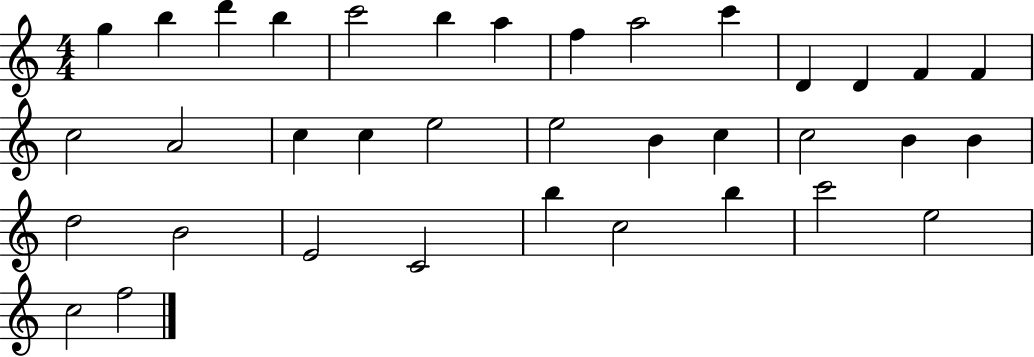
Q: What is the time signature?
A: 4/4